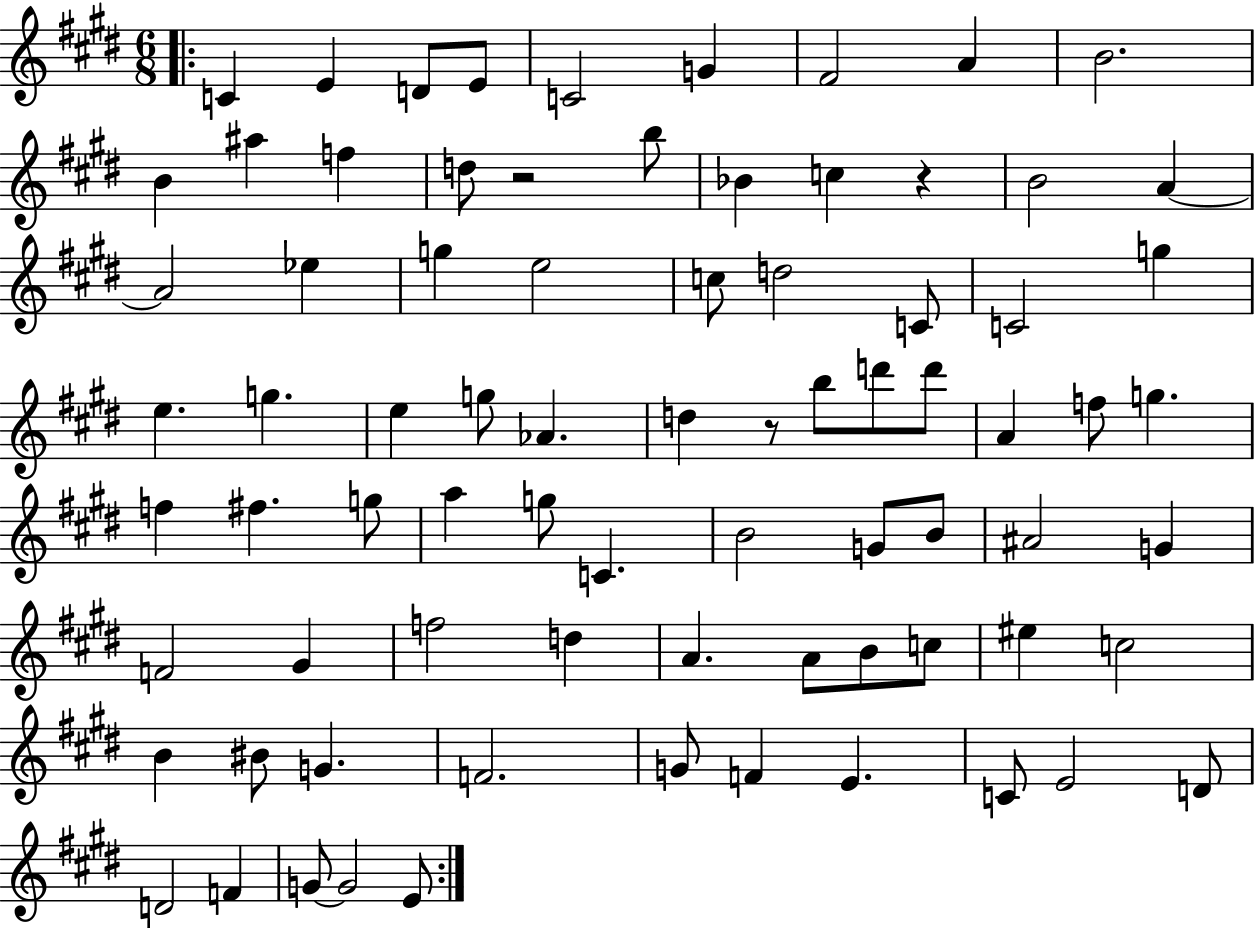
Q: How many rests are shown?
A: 3